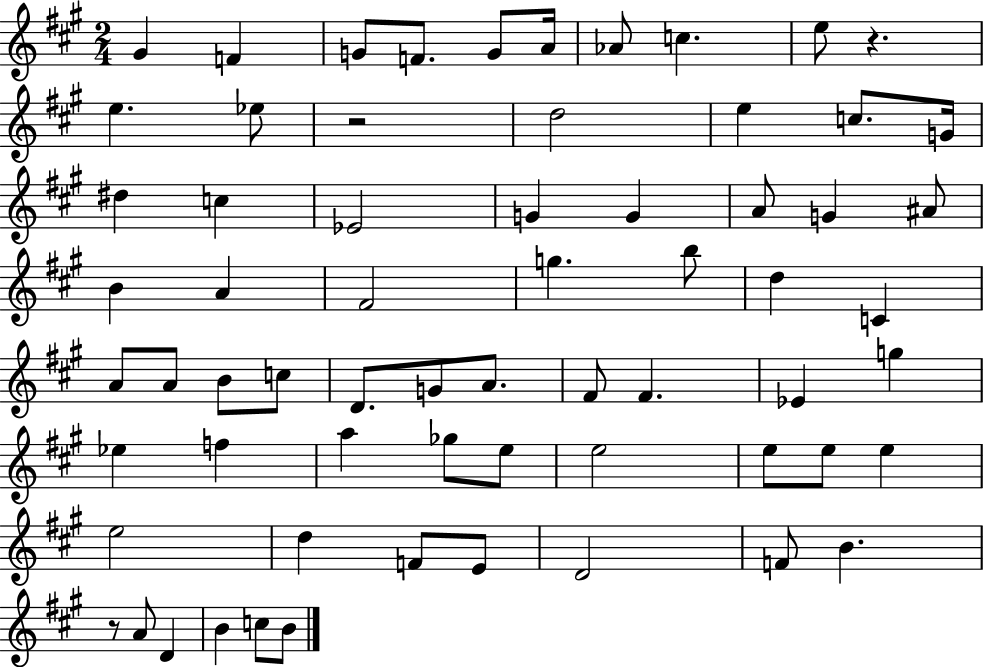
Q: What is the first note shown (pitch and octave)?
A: G#4